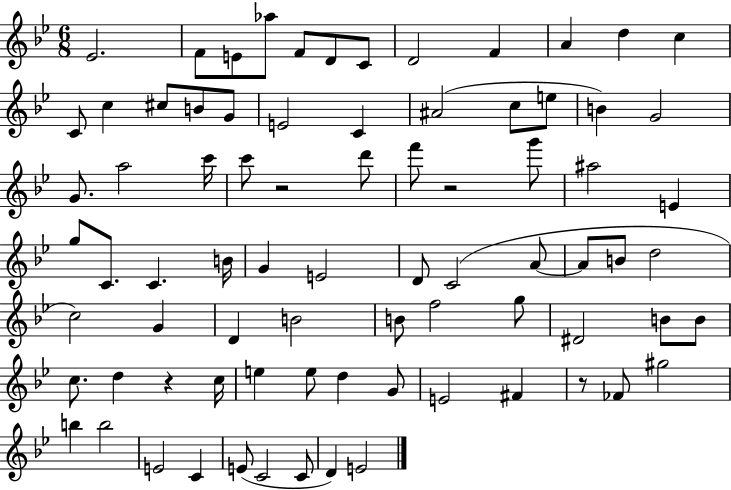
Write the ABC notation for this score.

X:1
T:
M:6/8
L:1/8
K:Bb
E6 | F =E _a F D C | D4 F2 | A2 d2 c2 |
C c2 ^c =B G | =E4 C2 | (^A4 c =e | =B2) G4 |
G3/2 a4 c'/2 | c' z4 d' | f' z4 g' | ^a4 =E2 |
g C3/2 C3 =B/2 | G2 =E4 | D (C4 A- | A =B d4 |
c4) G2 | D2 =B4 | =B f4 g | ^D4 =B =B |
c3/2 d2 z2 c/2 | =e2 =e d2 G | =E4 ^F2 | z _F ^g4 |
=b2 =b4 | =E4 C2 | (=E C4 C | D2) =E4 |]